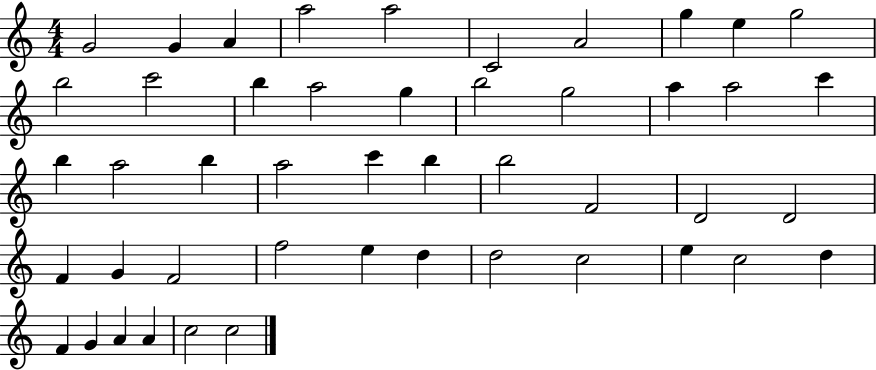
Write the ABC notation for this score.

X:1
T:
M:4/4
L:1/8
K:C
G4 G2 A2 | a4 a4 | C4 A4 | g2 e2 g4 |
b4 c'4 | b2 a4 g2 | b4 g4 | a2 a4 c'2 |
b2 a4 b2 | a4 c'2 b2 | b4 F4 | D4 D4 |
F2 G2 F4 | f4 e2 d2 | d4 c4 | e2 c4 d2 |
F2 G2 A2 A2 | c4 c4 |]